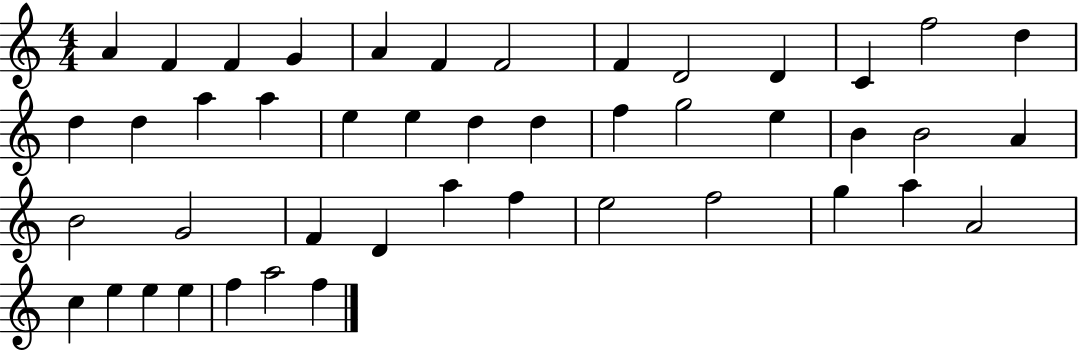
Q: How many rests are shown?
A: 0